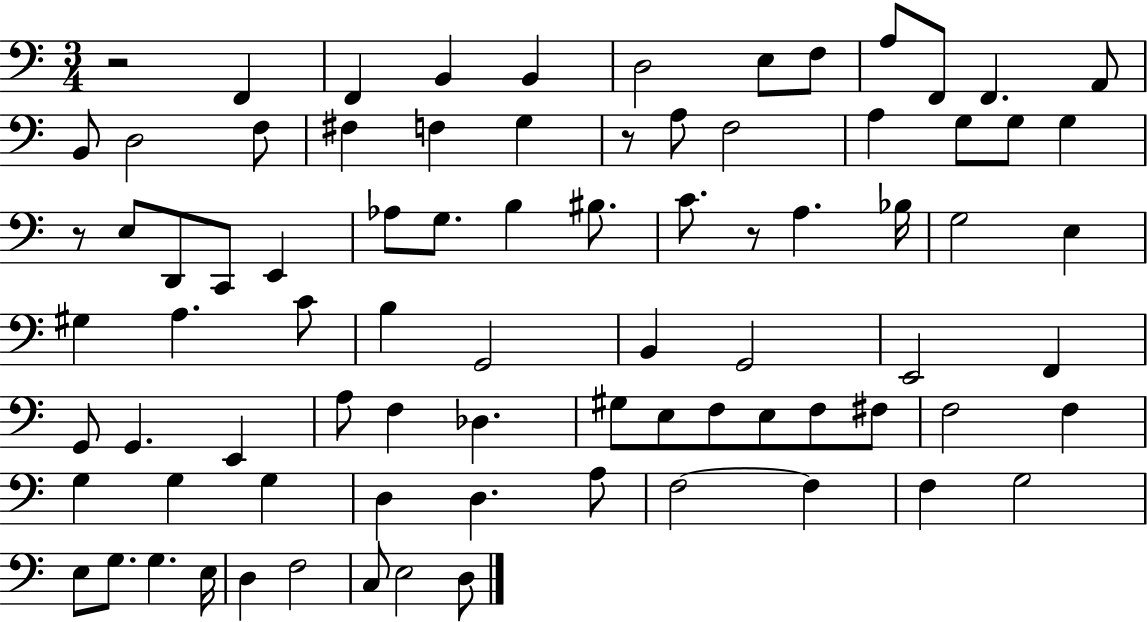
X:1
T:
M:3/4
L:1/8
K:C clef=bass
z4 F,,2 | F,,2 B,,2 B,,2 | D,4 E, F, | A, F,, F,,3 A,, |
B,, D,4 F, | ^F,2 =F,2 G,2 | z A, F,4 | A,2 G, G, G,2 |
z E, D,, C,, E,,2 | _A, G,3/2 B,2 ^B,3/2 | C3/2 z A,3 _B,/2 | G,4 E,2 |
^G,2 A,3 C | B,2 G,,4 | B,,2 G,,4 | E,,4 F,,2 |
G,, G,,3 E,,2 | A, F,2 _D,3 | ^G, E, F, E, F, ^F, | F,4 F,2 |
G,2 G,2 G,2 | D,2 D,3 A, | F,4- F,2 | F,2 G,4 |
E, G,3/2 G,3 E,/2 | D,2 F,4 | C, E,4 D, |]